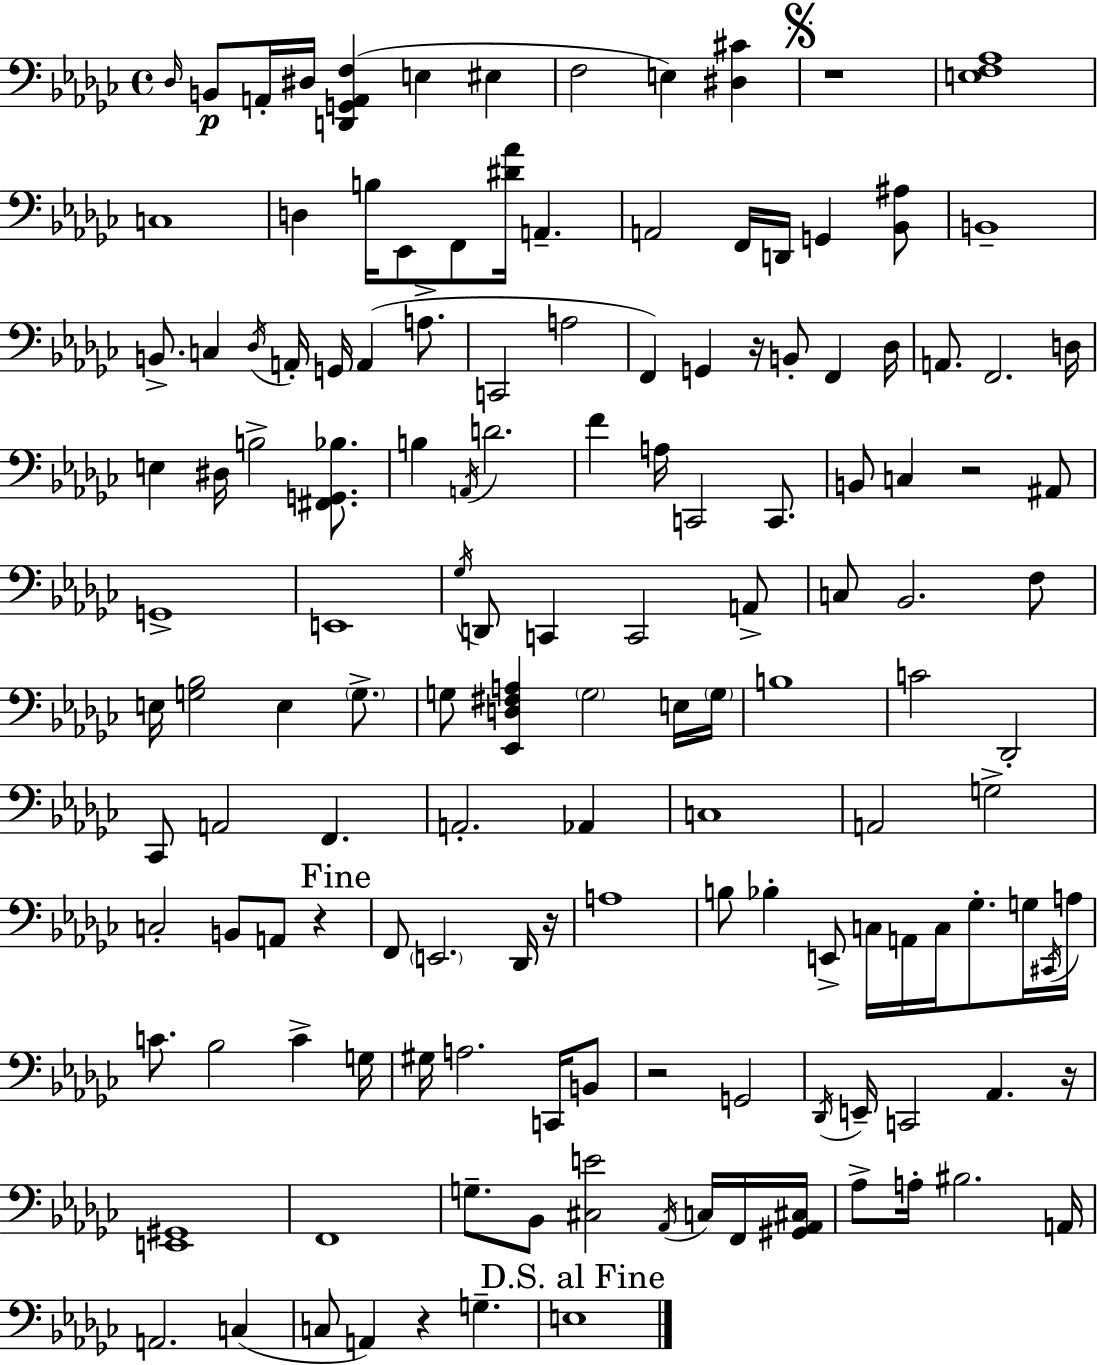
X:1
T:
M:C
L:1/8
K:Ebm clef=bass
{D,/2} !p!=B,, .=A,,/2 ^D,/2 ([=D,,=G,,=A,,F,]2 =E,2 ^E,2 | F,4 =E,2) [^D,^C]2 !segno!| z8 | [=E,F,A,]8 |
=C,8 | =D,2 =B,/2 E,, F,, [^DA]/2 !tenuto!=A,,3 | =A,,4 F,,/2 =D,,/2 =G,,2 [B,,^A,] | !tenuto!=B,,8 |
!accent!=B,,3/2 =C,2 {/D,/2} .=A,,/2 =G,,/2 (=A,,2 !accent!=A,3/2 | =C,,4 =A,4 | F,,2) =G,,2 z/2 .=B,, F,,2 D,/2 | =A,,3/2 F,,6 =D,/2 |
=E,2 ^D,/2 !accent!=B,4 [^F,,=G,,_B,]3/2 | =B,2 {/=A,,/2} =D6 | F2 =A,/2 =C,,4 =C,,3/2 | =B,, =C,2 z4 ^A,, |
!accent!=G,,8 | =E,,8 | {/G,/2} =D,, =C,,2 =C,,4 !accent!=A,, | =C, B,,6 F, |
=E,/2 [=G,B,]4 =E,2 !accent!=G,3/2 | =G, [E,,=D,^F,=A,]2 =G,4 =E,/2 =G,/2 | =B,8 | =C4 .D,,4 |
C,, =A,,4 F,,3 | .=A,,6 _A,,2 | =C,8 | =A,,4 !accent!=G,4 |
.=C,4 =B,, =A,, z2 "^Fine"| F,, =E,,6 D,,/2 z/2 | =A,8 | =B, ._B,2 !accent!=E,, =C,/2 =A,,/2 =C,/2 .G,3/2 =G,/2 {/^C,,/2} =A,/2 |
=C3/2 B,4 !accent!=C2 =G,/2 | ^G,/2 =A,6 =C,,/2 =B,, | z4 =G,,4 | {/D,,/2} !tenuto!=E,,/2 =C,,4 A,,3 z/2 |
[=E,,^G,,]8 | F,,8 | !tenuto!=G,3/2 B,, [^C,=E]4 {/A,,/2} =C,/2 F,,/2 [^G,,A,,^C,]/2 | !accent!A, .=A,/2 ^B,6 =A,,/2 |
=A,,6 (=C,2 | =C, =A,,2) z2 !tenuto!=G,3 | =E,8 "^D.S. al Fine"|]